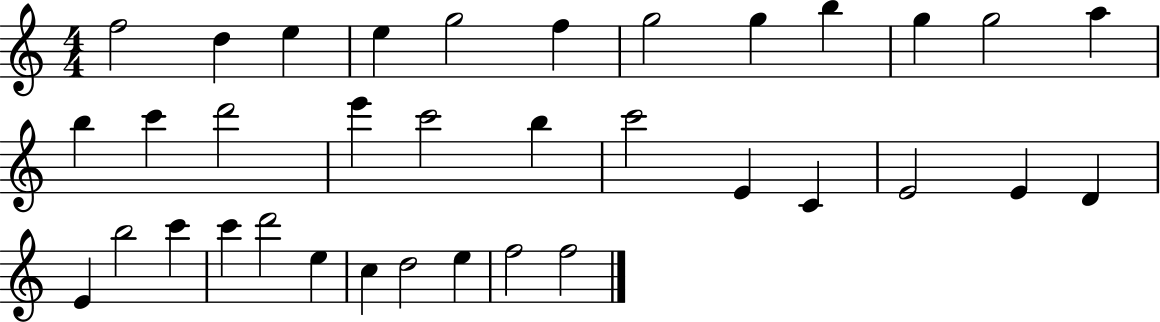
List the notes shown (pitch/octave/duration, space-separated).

F5/h D5/q E5/q E5/q G5/h F5/q G5/h G5/q B5/q G5/q G5/h A5/q B5/q C6/q D6/h E6/q C6/h B5/q C6/h E4/q C4/q E4/h E4/q D4/q E4/q B5/h C6/q C6/q D6/h E5/q C5/q D5/h E5/q F5/h F5/h